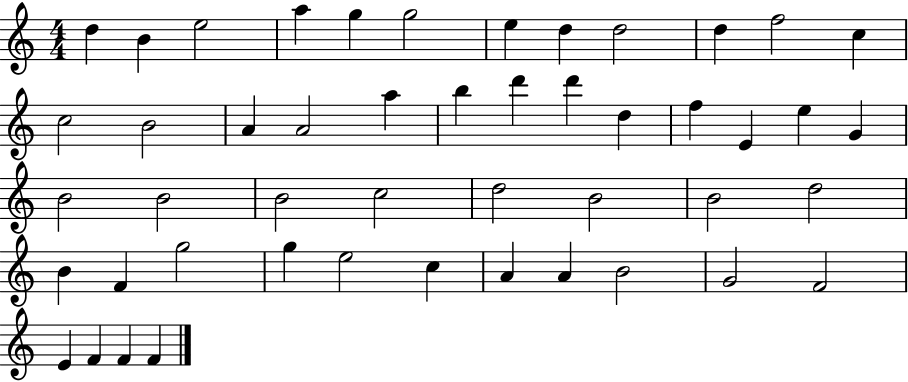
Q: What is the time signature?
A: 4/4